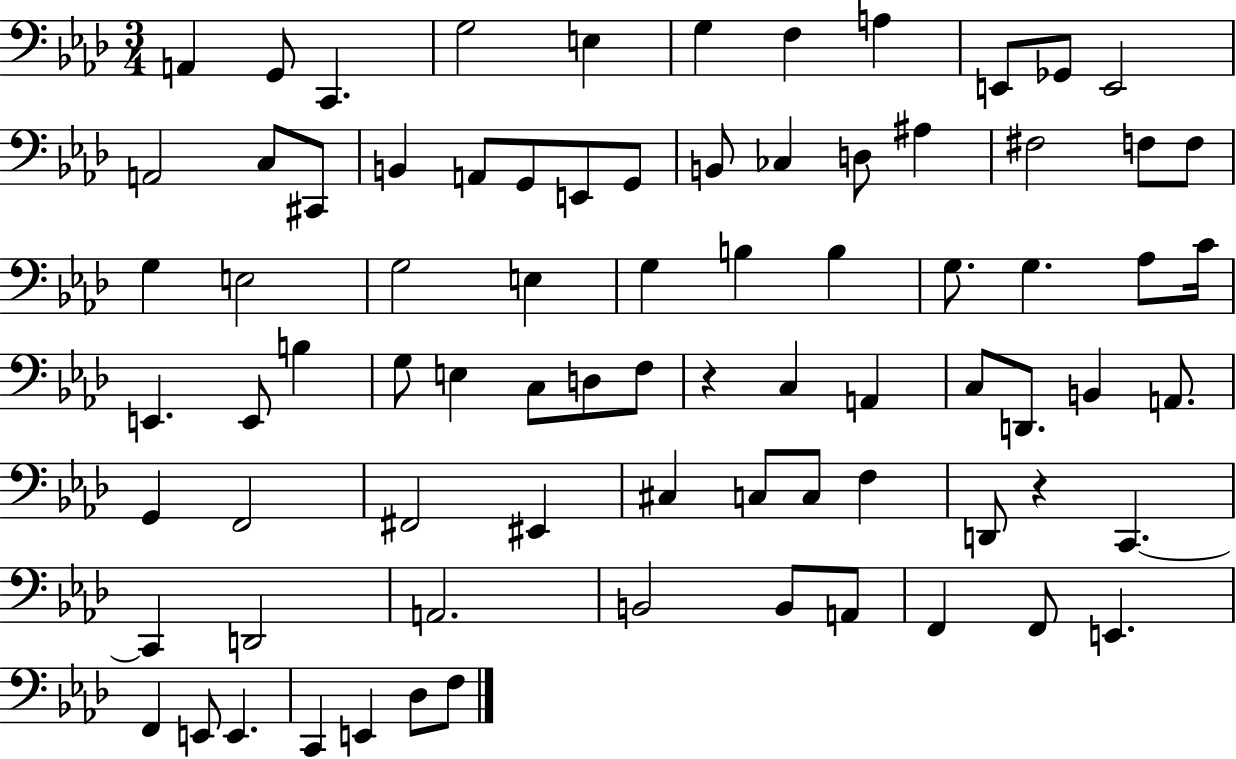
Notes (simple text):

A2/q G2/e C2/q. G3/h E3/q G3/q F3/q A3/q E2/e Gb2/e E2/h A2/h C3/e C#2/e B2/q A2/e G2/e E2/e G2/e B2/e Cb3/q D3/e A#3/q F#3/h F3/e F3/e G3/q E3/h G3/h E3/q G3/q B3/q B3/q G3/e. G3/q. Ab3/e C4/s E2/q. E2/e B3/q G3/e E3/q C3/e D3/e F3/e R/q C3/q A2/q C3/e D2/e. B2/q A2/e. G2/q F2/h F#2/h E#2/q C#3/q C3/e C3/e F3/q D2/e R/q C2/q. C2/q D2/h A2/h. B2/h B2/e A2/e F2/q F2/e E2/q. F2/q E2/e E2/q. C2/q E2/q Db3/e F3/e